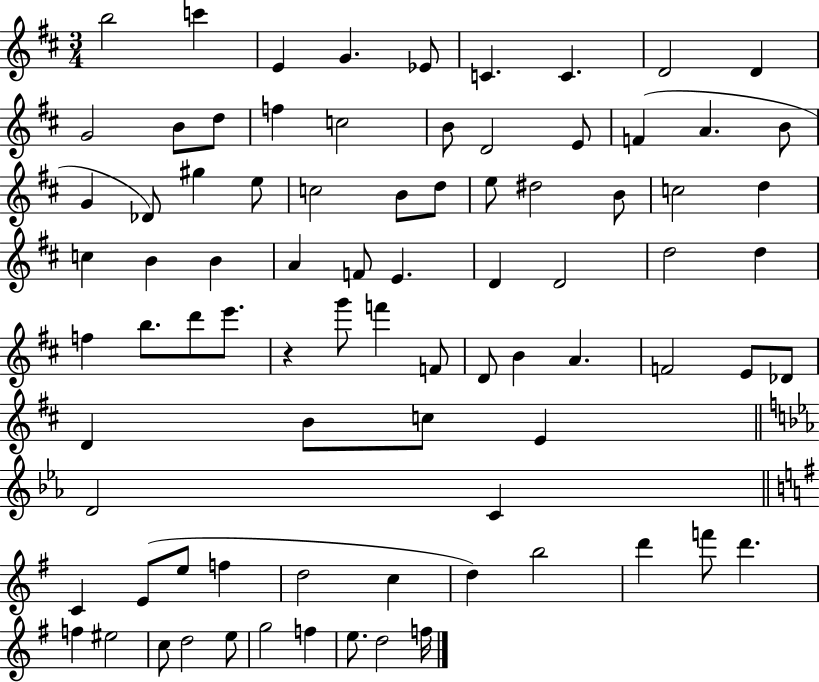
B5/h C6/q E4/q G4/q. Eb4/e C4/q. C4/q. D4/h D4/q G4/h B4/e D5/e F5/q C5/h B4/e D4/h E4/e F4/q A4/q. B4/e G4/q Db4/e G#5/q E5/e C5/h B4/e D5/e E5/e D#5/h B4/e C5/h D5/q C5/q B4/q B4/q A4/q F4/e E4/q. D4/q D4/h D5/h D5/q F5/q B5/e. D6/e E6/e. R/q G6/e F6/q F4/e D4/e B4/q A4/q. F4/h E4/e Db4/e D4/q B4/e C5/e E4/q D4/h C4/q C4/q E4/e E5/e F5/q D5/h C5/q D5/q B5/h D6/q F6/e D6/q. F5/q E#5/h C5/e D5/h E5/e G5/h F5/q E5/e. D5/h F5/s